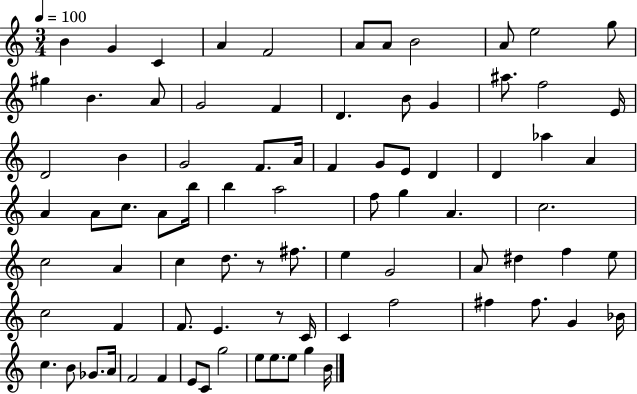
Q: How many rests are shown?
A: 2